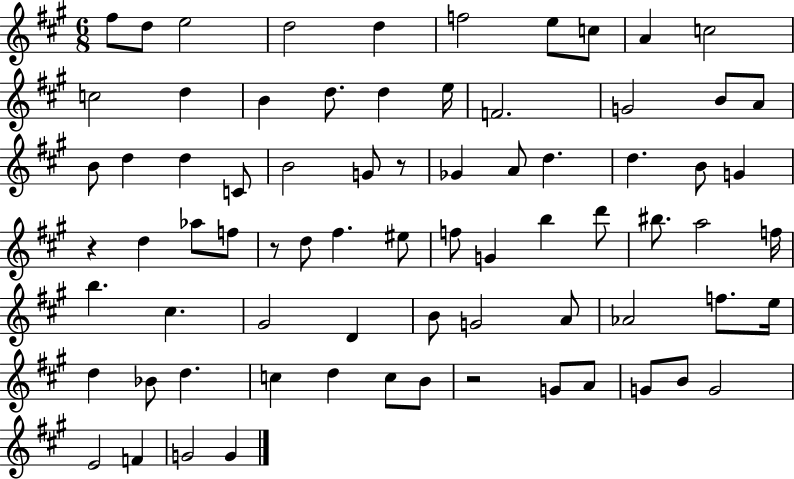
{
  \clef treble
  \numericTimeSignature
  \time 6/8
  \key a \major
  fis''8 d''8 e''2 | d''2 d''4 | f''2 e''8 c''8 | a'4 c''2 | \break c''2 d''4 | b'4 d''8. d''4 e''16 | f'2. | g'2 b'8 a'8 | \break b'8 d''4 d''4 c'8 | b'2 g'8 r8 | ges'4 a'8 d''4. | d''4. b'8 g'4 | \break r4 d''4 aes''8 f''8 | r8 d''8 fis''4. eis''8 | f''8 g'4 b''4 d'''8 | bis''8. a''2 f''16 | \break b''4. cis''4. | gis'2 d'4 | b'8 g'2 a'8 | aes'2 f''8. e''16 | \break d''4 bes'8 d''4. | c''4 d''4 c''8 b'8 | r2 g'8 a'8 | g'8 b'8 g'2 | \break e'2 f'4 | g'2 g'4 | \bar "|."
}